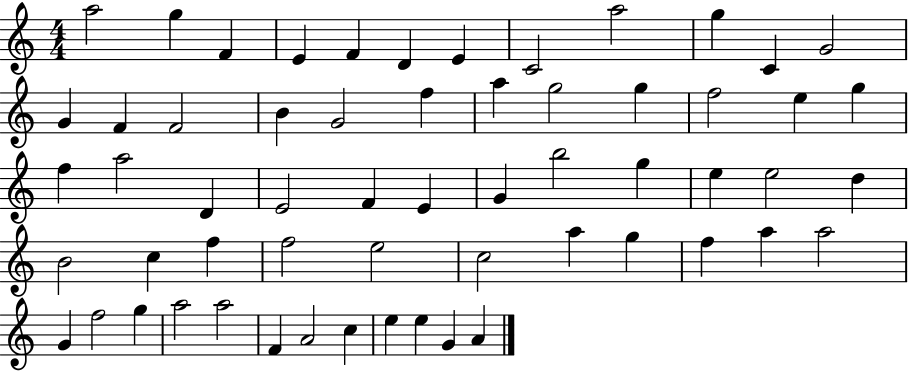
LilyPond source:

{
  \clef treble
  \numericTimeSignature
  \time 4/4
  \key c \major
  a''2 g''4 f'4 | e'4 f'4 d'4 e'4 | c'2 a''2 | g''4 c'4 g'2 | \break g'4 f'4 f'2 | b'4 g'2 f''4 | a''4 g''2 g''4 | f''2 e''4 g''4 | \break f''4 a''2 d'4 | e'2 f'4 e'4 | g'4 b''2 g''4 | e''4 e''2 d''4 | \break b'2 c''4 f''4 | f''2 e''2 | c''2 a''4 g''4 | f''4 a''4 a''2 | \break g'4 f''2 g''4 | a''2 a''2 | f'4 a'2 c''4 | e''4 e''4 g'4 a'4 | \break \bar "|."
}